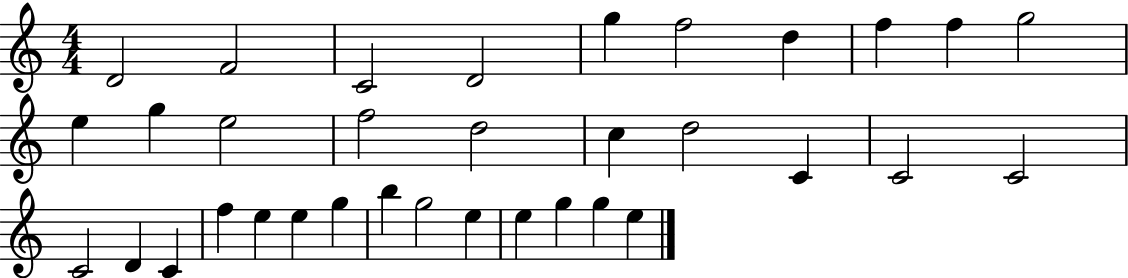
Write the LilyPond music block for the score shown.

{
  \clef treble
  \numericTimeSignature
  \time 4/4
  \key c \major
  d'2 f'2 | c'2 d'2 | g''4 f''2 d''4 | f''4 f''4 g''2 | \break e''4 g''4 e''2 | f''2 d''2 | c''4 d''2 c'4 | c'2 c'2 | \break c'2 d'4 c'4 | f''4 e''4 e''4 g''4 | b''4 g''2 e''4 | e''4 g''4 g''4 e''4 | \break \bar "|."
}